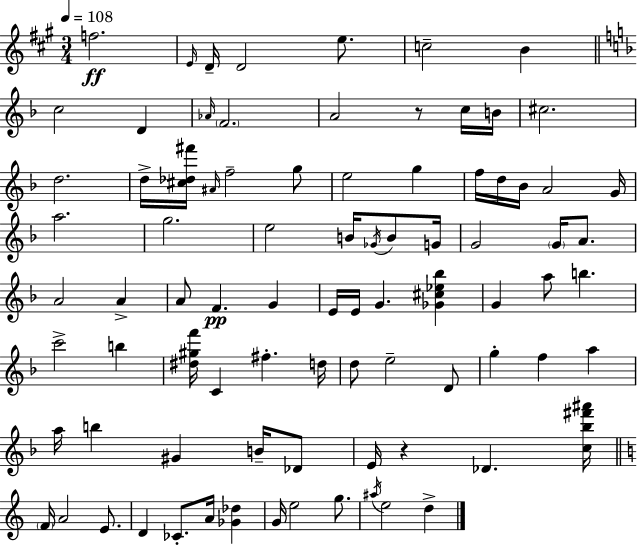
F5/h. {E4/s} D4/s D4/h E5/e. C5/h B4/q C5/h D4/q {Ab4/s} F4/h. A4/h R/e C5/s B4/s C#5/h. D5/h. D5/s [C#5,Db5,F#6]/s {A#4/s} F5/h G5/e E5/h G5/q F5/s D5/s Bb4/s A4/h G4/s A5/h. G5/h. E5/h B4/s {Gb4/s} B4/e G4/s G4/h G4/s A4/e. A4/h A4/q A4/e F4/q. G4/q E4/s E4/s G4/q. [Gb4,C#5,Eb5,Bb5]/q G4/q A5/e B5/q. C6/h B5/q [D#5,G#5,F6]/s C4/q F#5/q. D5/s D5/e E5/h D4/e G5/q F5/q A5/q A5/s B5/q G#4/q B4/s Db4/e E4/s R/q Db4/q. [C5,Bb5,F#6,A#6]/s F4/s A4/h E4/e. D4/q Cb4/e. A4/s [Gb4,Db5]/q G4/s E5/h G5/e. {A#5/s} E5/h D5/q